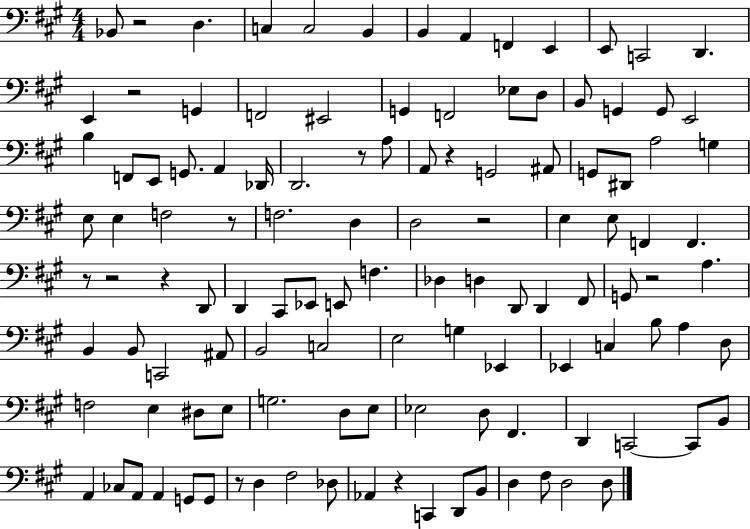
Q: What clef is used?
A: bass